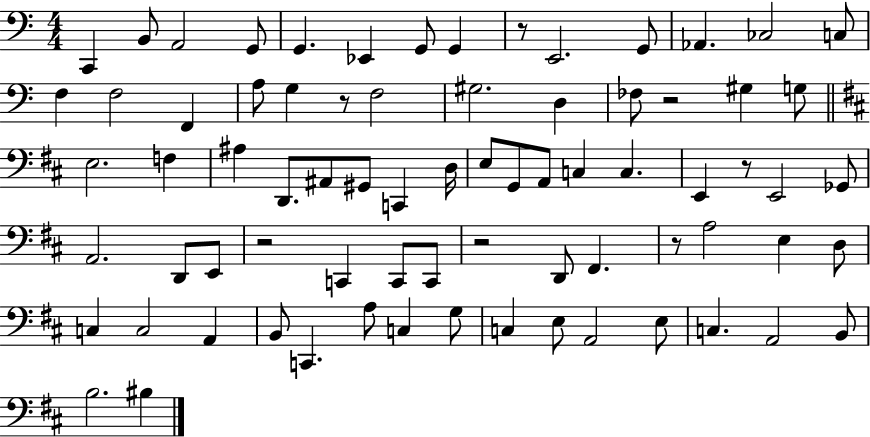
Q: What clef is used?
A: bass